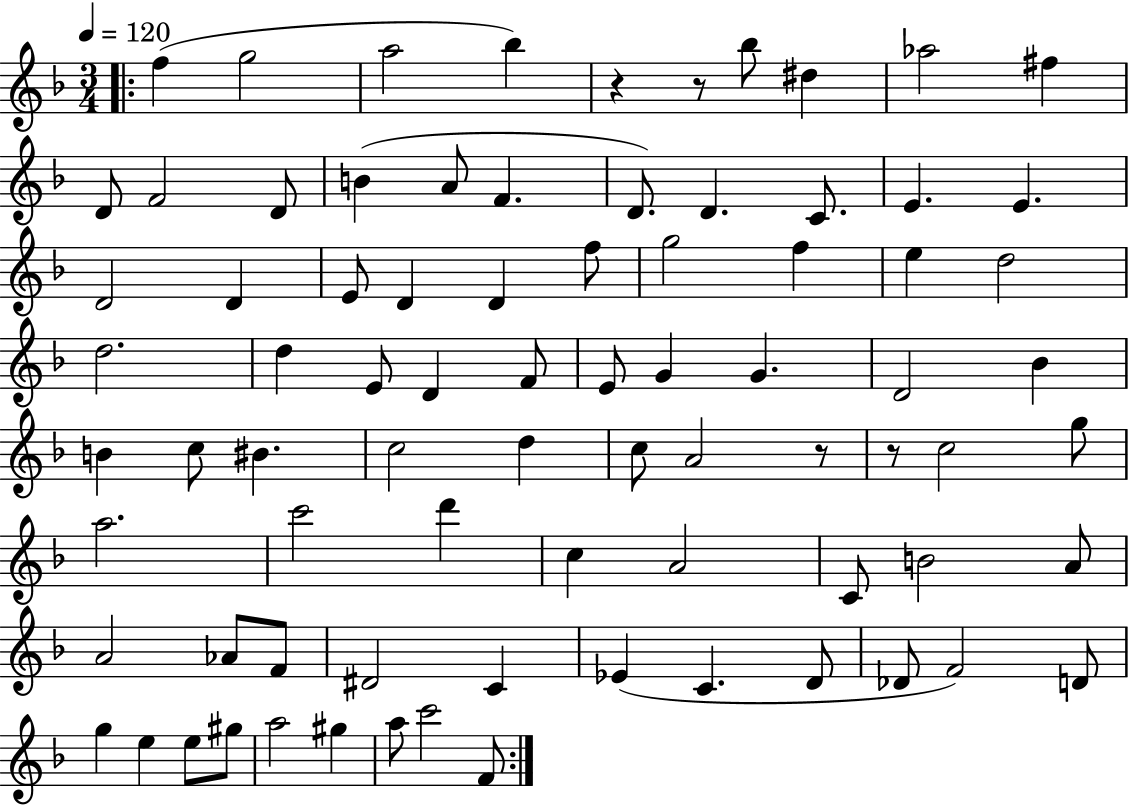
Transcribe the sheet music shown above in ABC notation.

X:1
T:
M:3/4
L:1/8
Q:1/4=120
K:F
|: (f2 g4 | a4 b2) | z2 z b ^d2 | _a4 ^f2 |
D F4 D | (=B2 A F3 | D3/2) D3 C3/2 | E3 E3 |
D4 D2 | E D2 D2 f | g4 f2 | e2 d4 |
d6 | d2 E D2 F | E G2 G3 | D4 B2 |
=B2 c ^B3 | c4 d2 | c A4 z | z c4 g |
a6 | c'4 d'2 | c2 A4 | C =B4 A |
A4 _A F | ^D4 C2 | (_E2 C3 D | _D F4) =D |
g2 e2 e ^g | a4 ^g2 | a c'4 F :|